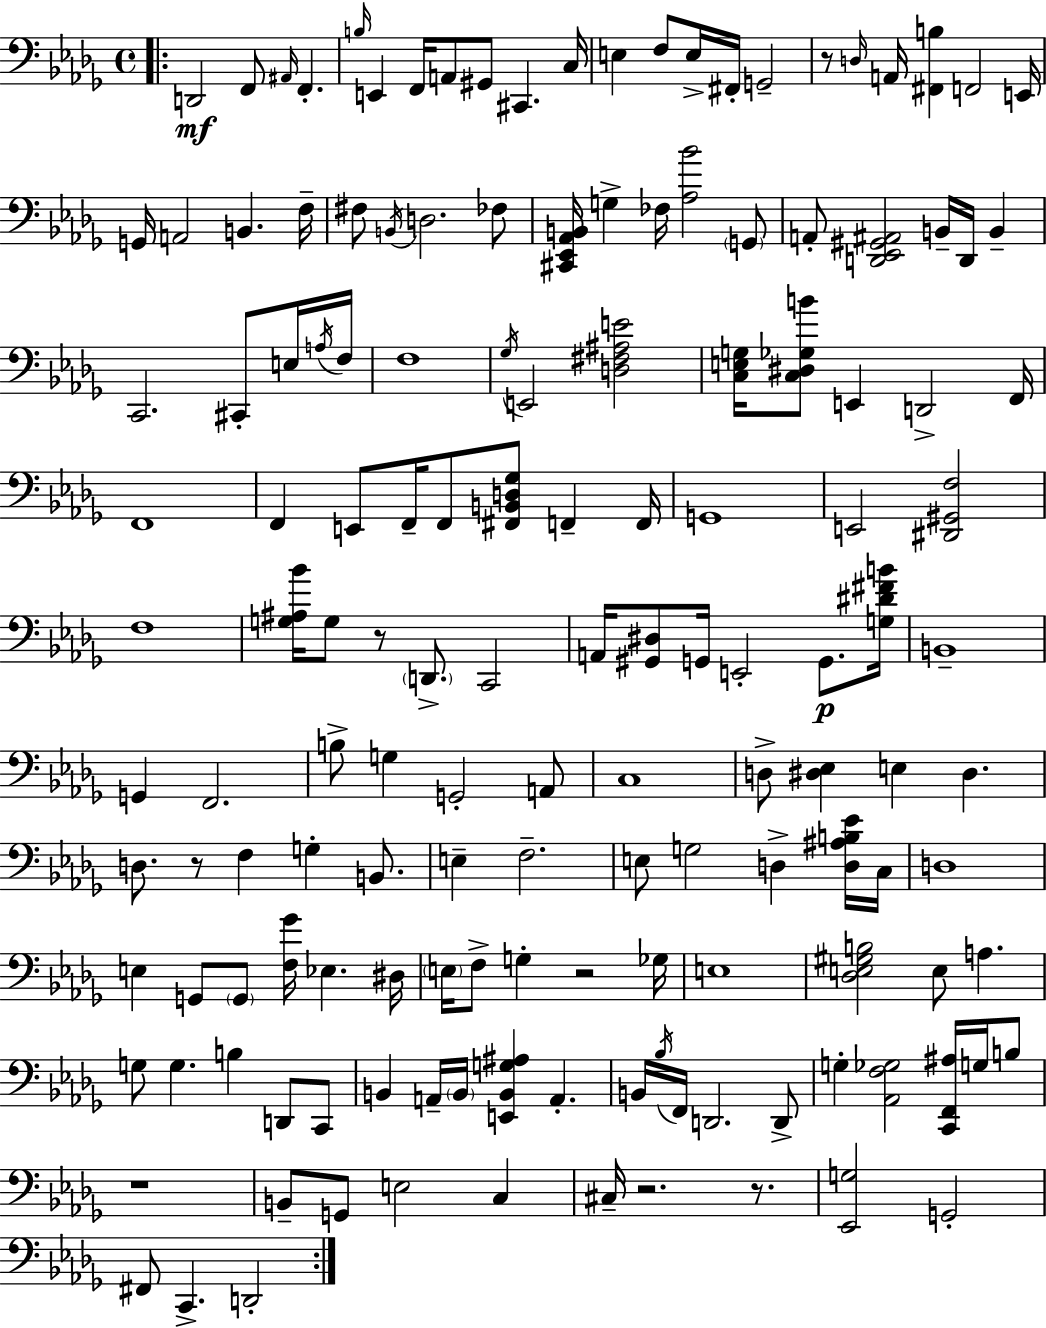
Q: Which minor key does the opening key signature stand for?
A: Bb minor